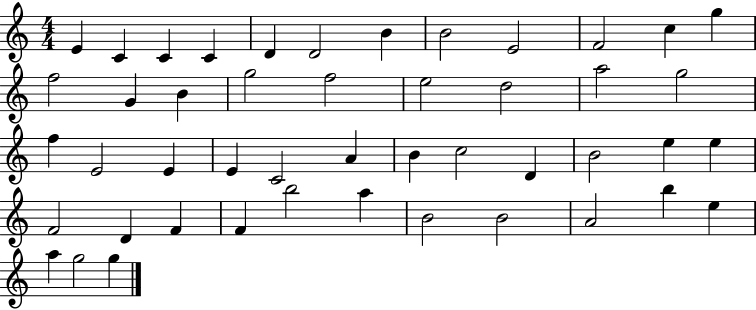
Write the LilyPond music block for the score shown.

{
  \clef treble
  \numericTimeSignature
  \time 4/4
  \key c \major
  e'4 c'4 c'4 c'4 | d'4 d'2 b'4 | b'2 e'2 | f'2 c''4 g''4 | \break f''2 g'4 b'4 | g''2 f''2 | e''2 d''2 | a''2 g''2 | \break f''4 e'2 e'4 | e'4 c'2 a'4 | b'4 c''2 d'4 | b'2 e''4 e''4 | \break f'2 d'4 f'4 | f'4 b''2 a''4 | b'2 b'2 | a'2 b''4 e''4 | \break a''4 g''2 g''4 | \bar "|."
}